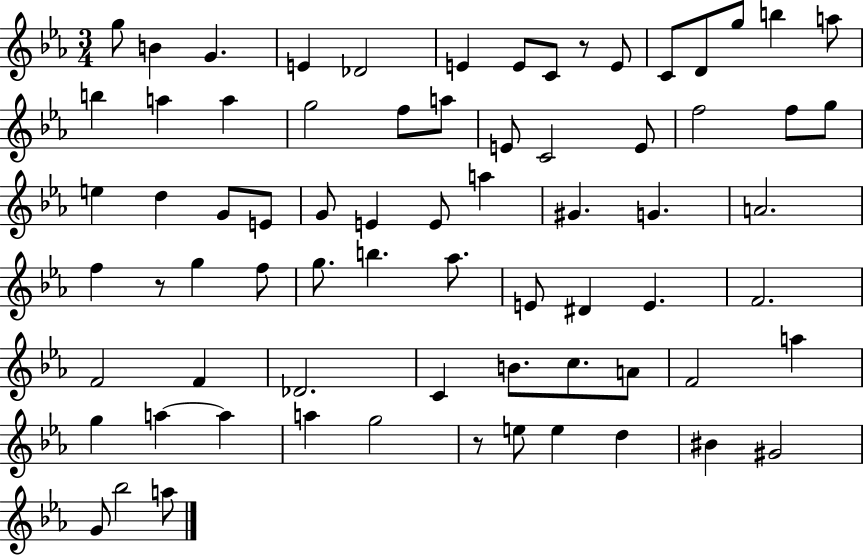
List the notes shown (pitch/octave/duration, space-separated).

G5/e B4/q G4/q. E4/q Db4/h E4/q E4/e C4/e R/e E4/e C4/e D4/e G5/e B5/q A5/e B5/q A5/q A5/q G5/h F5/e A5/e E4/e C4/h E4/e F5/h F5/e G5/e E5/q D5/q G4/e E4/e G4/e E4/q E4/e A5/q G#4/q. G4/q. A4/h. F5/q R/e G5/q F5/e G5/e. B5/q. Ab5/e. E4/e D#4/q E4/q. F4/h. F4/h F4/q Db4/h. C4/q B4/e. C5/e. A4/e F4/h A5/q G5/q A5/q A5/q A5/q G5/h R/e E5/e E5/q D5/q B#4/q G#4/h G4/e Bb5/h A5/e